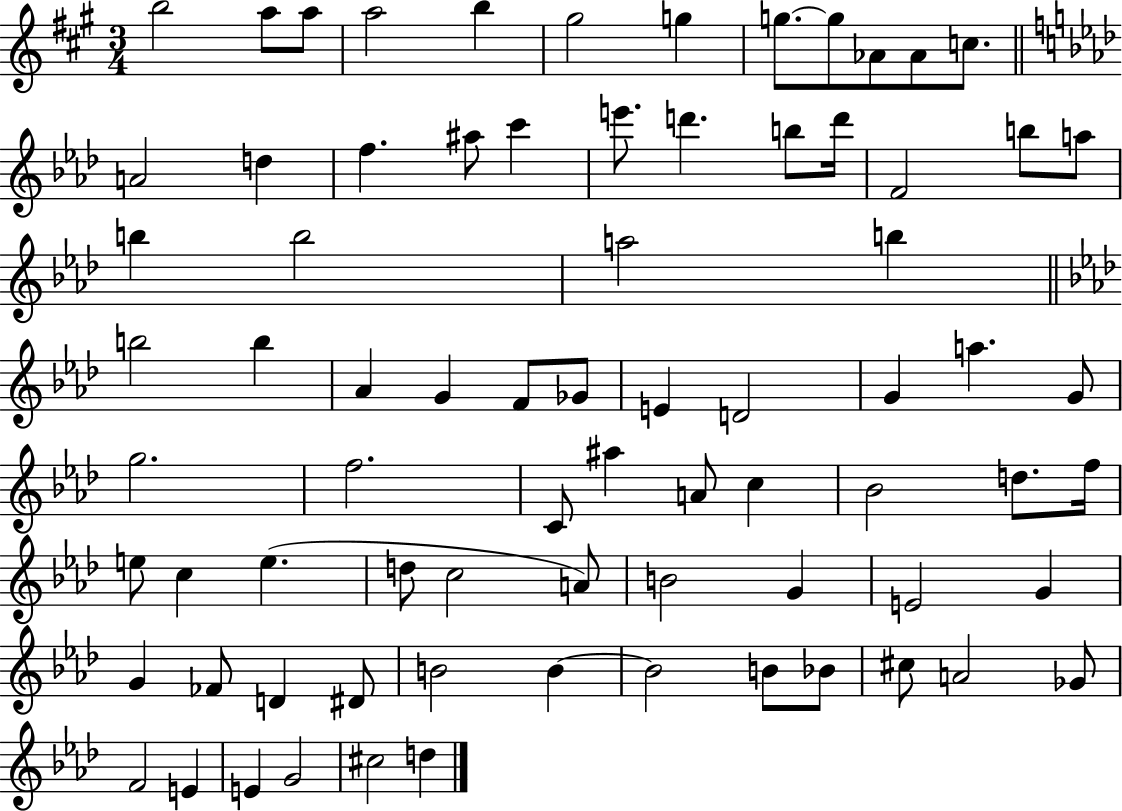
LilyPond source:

{
  \clef treble
  \numericTimeSignature
  \time 3/4
  \key a \major
  b''2 a''8 a''8 | a''2 b''4 | gis''2 g''4 | g''8.~ g''8 aes'8 aes'8 c''8. | \break \bar "||" \break \key f \minor a'2 d''4 | f''4. ais''8 c'''4 | e'''8. d'''4. b''8 d'''16 | f'2 b''8 a''8 | \break b''4 b''2 | a''2 b''4 | \bar "||" \break \key aes \major b''2 b''4 | aes'4 g'4 f'8 ges'8 | e'4 d'2 | g'4 a''4. g'8 | \break g''2. | f''2. | c'8 ais''4 a'8 c''4 | bes'2 d''8. f''16 | \break e''8 c''4 e''4.( | d''8 c''2 a'8) | b'2 g'4 | e'2 g'4 | \break g'4 fes'8 d'4 dis'8 | b'2 b'4~ | b'2 b'8 bes'8 | cis''8 a'2 ges'8 | \break f'2 e'4 | e'4 g'2 | cis''2 d''4 | \bar "|."
}